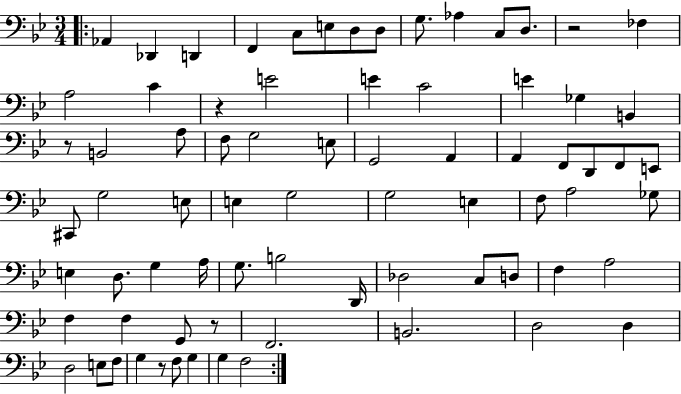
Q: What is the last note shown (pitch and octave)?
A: F3